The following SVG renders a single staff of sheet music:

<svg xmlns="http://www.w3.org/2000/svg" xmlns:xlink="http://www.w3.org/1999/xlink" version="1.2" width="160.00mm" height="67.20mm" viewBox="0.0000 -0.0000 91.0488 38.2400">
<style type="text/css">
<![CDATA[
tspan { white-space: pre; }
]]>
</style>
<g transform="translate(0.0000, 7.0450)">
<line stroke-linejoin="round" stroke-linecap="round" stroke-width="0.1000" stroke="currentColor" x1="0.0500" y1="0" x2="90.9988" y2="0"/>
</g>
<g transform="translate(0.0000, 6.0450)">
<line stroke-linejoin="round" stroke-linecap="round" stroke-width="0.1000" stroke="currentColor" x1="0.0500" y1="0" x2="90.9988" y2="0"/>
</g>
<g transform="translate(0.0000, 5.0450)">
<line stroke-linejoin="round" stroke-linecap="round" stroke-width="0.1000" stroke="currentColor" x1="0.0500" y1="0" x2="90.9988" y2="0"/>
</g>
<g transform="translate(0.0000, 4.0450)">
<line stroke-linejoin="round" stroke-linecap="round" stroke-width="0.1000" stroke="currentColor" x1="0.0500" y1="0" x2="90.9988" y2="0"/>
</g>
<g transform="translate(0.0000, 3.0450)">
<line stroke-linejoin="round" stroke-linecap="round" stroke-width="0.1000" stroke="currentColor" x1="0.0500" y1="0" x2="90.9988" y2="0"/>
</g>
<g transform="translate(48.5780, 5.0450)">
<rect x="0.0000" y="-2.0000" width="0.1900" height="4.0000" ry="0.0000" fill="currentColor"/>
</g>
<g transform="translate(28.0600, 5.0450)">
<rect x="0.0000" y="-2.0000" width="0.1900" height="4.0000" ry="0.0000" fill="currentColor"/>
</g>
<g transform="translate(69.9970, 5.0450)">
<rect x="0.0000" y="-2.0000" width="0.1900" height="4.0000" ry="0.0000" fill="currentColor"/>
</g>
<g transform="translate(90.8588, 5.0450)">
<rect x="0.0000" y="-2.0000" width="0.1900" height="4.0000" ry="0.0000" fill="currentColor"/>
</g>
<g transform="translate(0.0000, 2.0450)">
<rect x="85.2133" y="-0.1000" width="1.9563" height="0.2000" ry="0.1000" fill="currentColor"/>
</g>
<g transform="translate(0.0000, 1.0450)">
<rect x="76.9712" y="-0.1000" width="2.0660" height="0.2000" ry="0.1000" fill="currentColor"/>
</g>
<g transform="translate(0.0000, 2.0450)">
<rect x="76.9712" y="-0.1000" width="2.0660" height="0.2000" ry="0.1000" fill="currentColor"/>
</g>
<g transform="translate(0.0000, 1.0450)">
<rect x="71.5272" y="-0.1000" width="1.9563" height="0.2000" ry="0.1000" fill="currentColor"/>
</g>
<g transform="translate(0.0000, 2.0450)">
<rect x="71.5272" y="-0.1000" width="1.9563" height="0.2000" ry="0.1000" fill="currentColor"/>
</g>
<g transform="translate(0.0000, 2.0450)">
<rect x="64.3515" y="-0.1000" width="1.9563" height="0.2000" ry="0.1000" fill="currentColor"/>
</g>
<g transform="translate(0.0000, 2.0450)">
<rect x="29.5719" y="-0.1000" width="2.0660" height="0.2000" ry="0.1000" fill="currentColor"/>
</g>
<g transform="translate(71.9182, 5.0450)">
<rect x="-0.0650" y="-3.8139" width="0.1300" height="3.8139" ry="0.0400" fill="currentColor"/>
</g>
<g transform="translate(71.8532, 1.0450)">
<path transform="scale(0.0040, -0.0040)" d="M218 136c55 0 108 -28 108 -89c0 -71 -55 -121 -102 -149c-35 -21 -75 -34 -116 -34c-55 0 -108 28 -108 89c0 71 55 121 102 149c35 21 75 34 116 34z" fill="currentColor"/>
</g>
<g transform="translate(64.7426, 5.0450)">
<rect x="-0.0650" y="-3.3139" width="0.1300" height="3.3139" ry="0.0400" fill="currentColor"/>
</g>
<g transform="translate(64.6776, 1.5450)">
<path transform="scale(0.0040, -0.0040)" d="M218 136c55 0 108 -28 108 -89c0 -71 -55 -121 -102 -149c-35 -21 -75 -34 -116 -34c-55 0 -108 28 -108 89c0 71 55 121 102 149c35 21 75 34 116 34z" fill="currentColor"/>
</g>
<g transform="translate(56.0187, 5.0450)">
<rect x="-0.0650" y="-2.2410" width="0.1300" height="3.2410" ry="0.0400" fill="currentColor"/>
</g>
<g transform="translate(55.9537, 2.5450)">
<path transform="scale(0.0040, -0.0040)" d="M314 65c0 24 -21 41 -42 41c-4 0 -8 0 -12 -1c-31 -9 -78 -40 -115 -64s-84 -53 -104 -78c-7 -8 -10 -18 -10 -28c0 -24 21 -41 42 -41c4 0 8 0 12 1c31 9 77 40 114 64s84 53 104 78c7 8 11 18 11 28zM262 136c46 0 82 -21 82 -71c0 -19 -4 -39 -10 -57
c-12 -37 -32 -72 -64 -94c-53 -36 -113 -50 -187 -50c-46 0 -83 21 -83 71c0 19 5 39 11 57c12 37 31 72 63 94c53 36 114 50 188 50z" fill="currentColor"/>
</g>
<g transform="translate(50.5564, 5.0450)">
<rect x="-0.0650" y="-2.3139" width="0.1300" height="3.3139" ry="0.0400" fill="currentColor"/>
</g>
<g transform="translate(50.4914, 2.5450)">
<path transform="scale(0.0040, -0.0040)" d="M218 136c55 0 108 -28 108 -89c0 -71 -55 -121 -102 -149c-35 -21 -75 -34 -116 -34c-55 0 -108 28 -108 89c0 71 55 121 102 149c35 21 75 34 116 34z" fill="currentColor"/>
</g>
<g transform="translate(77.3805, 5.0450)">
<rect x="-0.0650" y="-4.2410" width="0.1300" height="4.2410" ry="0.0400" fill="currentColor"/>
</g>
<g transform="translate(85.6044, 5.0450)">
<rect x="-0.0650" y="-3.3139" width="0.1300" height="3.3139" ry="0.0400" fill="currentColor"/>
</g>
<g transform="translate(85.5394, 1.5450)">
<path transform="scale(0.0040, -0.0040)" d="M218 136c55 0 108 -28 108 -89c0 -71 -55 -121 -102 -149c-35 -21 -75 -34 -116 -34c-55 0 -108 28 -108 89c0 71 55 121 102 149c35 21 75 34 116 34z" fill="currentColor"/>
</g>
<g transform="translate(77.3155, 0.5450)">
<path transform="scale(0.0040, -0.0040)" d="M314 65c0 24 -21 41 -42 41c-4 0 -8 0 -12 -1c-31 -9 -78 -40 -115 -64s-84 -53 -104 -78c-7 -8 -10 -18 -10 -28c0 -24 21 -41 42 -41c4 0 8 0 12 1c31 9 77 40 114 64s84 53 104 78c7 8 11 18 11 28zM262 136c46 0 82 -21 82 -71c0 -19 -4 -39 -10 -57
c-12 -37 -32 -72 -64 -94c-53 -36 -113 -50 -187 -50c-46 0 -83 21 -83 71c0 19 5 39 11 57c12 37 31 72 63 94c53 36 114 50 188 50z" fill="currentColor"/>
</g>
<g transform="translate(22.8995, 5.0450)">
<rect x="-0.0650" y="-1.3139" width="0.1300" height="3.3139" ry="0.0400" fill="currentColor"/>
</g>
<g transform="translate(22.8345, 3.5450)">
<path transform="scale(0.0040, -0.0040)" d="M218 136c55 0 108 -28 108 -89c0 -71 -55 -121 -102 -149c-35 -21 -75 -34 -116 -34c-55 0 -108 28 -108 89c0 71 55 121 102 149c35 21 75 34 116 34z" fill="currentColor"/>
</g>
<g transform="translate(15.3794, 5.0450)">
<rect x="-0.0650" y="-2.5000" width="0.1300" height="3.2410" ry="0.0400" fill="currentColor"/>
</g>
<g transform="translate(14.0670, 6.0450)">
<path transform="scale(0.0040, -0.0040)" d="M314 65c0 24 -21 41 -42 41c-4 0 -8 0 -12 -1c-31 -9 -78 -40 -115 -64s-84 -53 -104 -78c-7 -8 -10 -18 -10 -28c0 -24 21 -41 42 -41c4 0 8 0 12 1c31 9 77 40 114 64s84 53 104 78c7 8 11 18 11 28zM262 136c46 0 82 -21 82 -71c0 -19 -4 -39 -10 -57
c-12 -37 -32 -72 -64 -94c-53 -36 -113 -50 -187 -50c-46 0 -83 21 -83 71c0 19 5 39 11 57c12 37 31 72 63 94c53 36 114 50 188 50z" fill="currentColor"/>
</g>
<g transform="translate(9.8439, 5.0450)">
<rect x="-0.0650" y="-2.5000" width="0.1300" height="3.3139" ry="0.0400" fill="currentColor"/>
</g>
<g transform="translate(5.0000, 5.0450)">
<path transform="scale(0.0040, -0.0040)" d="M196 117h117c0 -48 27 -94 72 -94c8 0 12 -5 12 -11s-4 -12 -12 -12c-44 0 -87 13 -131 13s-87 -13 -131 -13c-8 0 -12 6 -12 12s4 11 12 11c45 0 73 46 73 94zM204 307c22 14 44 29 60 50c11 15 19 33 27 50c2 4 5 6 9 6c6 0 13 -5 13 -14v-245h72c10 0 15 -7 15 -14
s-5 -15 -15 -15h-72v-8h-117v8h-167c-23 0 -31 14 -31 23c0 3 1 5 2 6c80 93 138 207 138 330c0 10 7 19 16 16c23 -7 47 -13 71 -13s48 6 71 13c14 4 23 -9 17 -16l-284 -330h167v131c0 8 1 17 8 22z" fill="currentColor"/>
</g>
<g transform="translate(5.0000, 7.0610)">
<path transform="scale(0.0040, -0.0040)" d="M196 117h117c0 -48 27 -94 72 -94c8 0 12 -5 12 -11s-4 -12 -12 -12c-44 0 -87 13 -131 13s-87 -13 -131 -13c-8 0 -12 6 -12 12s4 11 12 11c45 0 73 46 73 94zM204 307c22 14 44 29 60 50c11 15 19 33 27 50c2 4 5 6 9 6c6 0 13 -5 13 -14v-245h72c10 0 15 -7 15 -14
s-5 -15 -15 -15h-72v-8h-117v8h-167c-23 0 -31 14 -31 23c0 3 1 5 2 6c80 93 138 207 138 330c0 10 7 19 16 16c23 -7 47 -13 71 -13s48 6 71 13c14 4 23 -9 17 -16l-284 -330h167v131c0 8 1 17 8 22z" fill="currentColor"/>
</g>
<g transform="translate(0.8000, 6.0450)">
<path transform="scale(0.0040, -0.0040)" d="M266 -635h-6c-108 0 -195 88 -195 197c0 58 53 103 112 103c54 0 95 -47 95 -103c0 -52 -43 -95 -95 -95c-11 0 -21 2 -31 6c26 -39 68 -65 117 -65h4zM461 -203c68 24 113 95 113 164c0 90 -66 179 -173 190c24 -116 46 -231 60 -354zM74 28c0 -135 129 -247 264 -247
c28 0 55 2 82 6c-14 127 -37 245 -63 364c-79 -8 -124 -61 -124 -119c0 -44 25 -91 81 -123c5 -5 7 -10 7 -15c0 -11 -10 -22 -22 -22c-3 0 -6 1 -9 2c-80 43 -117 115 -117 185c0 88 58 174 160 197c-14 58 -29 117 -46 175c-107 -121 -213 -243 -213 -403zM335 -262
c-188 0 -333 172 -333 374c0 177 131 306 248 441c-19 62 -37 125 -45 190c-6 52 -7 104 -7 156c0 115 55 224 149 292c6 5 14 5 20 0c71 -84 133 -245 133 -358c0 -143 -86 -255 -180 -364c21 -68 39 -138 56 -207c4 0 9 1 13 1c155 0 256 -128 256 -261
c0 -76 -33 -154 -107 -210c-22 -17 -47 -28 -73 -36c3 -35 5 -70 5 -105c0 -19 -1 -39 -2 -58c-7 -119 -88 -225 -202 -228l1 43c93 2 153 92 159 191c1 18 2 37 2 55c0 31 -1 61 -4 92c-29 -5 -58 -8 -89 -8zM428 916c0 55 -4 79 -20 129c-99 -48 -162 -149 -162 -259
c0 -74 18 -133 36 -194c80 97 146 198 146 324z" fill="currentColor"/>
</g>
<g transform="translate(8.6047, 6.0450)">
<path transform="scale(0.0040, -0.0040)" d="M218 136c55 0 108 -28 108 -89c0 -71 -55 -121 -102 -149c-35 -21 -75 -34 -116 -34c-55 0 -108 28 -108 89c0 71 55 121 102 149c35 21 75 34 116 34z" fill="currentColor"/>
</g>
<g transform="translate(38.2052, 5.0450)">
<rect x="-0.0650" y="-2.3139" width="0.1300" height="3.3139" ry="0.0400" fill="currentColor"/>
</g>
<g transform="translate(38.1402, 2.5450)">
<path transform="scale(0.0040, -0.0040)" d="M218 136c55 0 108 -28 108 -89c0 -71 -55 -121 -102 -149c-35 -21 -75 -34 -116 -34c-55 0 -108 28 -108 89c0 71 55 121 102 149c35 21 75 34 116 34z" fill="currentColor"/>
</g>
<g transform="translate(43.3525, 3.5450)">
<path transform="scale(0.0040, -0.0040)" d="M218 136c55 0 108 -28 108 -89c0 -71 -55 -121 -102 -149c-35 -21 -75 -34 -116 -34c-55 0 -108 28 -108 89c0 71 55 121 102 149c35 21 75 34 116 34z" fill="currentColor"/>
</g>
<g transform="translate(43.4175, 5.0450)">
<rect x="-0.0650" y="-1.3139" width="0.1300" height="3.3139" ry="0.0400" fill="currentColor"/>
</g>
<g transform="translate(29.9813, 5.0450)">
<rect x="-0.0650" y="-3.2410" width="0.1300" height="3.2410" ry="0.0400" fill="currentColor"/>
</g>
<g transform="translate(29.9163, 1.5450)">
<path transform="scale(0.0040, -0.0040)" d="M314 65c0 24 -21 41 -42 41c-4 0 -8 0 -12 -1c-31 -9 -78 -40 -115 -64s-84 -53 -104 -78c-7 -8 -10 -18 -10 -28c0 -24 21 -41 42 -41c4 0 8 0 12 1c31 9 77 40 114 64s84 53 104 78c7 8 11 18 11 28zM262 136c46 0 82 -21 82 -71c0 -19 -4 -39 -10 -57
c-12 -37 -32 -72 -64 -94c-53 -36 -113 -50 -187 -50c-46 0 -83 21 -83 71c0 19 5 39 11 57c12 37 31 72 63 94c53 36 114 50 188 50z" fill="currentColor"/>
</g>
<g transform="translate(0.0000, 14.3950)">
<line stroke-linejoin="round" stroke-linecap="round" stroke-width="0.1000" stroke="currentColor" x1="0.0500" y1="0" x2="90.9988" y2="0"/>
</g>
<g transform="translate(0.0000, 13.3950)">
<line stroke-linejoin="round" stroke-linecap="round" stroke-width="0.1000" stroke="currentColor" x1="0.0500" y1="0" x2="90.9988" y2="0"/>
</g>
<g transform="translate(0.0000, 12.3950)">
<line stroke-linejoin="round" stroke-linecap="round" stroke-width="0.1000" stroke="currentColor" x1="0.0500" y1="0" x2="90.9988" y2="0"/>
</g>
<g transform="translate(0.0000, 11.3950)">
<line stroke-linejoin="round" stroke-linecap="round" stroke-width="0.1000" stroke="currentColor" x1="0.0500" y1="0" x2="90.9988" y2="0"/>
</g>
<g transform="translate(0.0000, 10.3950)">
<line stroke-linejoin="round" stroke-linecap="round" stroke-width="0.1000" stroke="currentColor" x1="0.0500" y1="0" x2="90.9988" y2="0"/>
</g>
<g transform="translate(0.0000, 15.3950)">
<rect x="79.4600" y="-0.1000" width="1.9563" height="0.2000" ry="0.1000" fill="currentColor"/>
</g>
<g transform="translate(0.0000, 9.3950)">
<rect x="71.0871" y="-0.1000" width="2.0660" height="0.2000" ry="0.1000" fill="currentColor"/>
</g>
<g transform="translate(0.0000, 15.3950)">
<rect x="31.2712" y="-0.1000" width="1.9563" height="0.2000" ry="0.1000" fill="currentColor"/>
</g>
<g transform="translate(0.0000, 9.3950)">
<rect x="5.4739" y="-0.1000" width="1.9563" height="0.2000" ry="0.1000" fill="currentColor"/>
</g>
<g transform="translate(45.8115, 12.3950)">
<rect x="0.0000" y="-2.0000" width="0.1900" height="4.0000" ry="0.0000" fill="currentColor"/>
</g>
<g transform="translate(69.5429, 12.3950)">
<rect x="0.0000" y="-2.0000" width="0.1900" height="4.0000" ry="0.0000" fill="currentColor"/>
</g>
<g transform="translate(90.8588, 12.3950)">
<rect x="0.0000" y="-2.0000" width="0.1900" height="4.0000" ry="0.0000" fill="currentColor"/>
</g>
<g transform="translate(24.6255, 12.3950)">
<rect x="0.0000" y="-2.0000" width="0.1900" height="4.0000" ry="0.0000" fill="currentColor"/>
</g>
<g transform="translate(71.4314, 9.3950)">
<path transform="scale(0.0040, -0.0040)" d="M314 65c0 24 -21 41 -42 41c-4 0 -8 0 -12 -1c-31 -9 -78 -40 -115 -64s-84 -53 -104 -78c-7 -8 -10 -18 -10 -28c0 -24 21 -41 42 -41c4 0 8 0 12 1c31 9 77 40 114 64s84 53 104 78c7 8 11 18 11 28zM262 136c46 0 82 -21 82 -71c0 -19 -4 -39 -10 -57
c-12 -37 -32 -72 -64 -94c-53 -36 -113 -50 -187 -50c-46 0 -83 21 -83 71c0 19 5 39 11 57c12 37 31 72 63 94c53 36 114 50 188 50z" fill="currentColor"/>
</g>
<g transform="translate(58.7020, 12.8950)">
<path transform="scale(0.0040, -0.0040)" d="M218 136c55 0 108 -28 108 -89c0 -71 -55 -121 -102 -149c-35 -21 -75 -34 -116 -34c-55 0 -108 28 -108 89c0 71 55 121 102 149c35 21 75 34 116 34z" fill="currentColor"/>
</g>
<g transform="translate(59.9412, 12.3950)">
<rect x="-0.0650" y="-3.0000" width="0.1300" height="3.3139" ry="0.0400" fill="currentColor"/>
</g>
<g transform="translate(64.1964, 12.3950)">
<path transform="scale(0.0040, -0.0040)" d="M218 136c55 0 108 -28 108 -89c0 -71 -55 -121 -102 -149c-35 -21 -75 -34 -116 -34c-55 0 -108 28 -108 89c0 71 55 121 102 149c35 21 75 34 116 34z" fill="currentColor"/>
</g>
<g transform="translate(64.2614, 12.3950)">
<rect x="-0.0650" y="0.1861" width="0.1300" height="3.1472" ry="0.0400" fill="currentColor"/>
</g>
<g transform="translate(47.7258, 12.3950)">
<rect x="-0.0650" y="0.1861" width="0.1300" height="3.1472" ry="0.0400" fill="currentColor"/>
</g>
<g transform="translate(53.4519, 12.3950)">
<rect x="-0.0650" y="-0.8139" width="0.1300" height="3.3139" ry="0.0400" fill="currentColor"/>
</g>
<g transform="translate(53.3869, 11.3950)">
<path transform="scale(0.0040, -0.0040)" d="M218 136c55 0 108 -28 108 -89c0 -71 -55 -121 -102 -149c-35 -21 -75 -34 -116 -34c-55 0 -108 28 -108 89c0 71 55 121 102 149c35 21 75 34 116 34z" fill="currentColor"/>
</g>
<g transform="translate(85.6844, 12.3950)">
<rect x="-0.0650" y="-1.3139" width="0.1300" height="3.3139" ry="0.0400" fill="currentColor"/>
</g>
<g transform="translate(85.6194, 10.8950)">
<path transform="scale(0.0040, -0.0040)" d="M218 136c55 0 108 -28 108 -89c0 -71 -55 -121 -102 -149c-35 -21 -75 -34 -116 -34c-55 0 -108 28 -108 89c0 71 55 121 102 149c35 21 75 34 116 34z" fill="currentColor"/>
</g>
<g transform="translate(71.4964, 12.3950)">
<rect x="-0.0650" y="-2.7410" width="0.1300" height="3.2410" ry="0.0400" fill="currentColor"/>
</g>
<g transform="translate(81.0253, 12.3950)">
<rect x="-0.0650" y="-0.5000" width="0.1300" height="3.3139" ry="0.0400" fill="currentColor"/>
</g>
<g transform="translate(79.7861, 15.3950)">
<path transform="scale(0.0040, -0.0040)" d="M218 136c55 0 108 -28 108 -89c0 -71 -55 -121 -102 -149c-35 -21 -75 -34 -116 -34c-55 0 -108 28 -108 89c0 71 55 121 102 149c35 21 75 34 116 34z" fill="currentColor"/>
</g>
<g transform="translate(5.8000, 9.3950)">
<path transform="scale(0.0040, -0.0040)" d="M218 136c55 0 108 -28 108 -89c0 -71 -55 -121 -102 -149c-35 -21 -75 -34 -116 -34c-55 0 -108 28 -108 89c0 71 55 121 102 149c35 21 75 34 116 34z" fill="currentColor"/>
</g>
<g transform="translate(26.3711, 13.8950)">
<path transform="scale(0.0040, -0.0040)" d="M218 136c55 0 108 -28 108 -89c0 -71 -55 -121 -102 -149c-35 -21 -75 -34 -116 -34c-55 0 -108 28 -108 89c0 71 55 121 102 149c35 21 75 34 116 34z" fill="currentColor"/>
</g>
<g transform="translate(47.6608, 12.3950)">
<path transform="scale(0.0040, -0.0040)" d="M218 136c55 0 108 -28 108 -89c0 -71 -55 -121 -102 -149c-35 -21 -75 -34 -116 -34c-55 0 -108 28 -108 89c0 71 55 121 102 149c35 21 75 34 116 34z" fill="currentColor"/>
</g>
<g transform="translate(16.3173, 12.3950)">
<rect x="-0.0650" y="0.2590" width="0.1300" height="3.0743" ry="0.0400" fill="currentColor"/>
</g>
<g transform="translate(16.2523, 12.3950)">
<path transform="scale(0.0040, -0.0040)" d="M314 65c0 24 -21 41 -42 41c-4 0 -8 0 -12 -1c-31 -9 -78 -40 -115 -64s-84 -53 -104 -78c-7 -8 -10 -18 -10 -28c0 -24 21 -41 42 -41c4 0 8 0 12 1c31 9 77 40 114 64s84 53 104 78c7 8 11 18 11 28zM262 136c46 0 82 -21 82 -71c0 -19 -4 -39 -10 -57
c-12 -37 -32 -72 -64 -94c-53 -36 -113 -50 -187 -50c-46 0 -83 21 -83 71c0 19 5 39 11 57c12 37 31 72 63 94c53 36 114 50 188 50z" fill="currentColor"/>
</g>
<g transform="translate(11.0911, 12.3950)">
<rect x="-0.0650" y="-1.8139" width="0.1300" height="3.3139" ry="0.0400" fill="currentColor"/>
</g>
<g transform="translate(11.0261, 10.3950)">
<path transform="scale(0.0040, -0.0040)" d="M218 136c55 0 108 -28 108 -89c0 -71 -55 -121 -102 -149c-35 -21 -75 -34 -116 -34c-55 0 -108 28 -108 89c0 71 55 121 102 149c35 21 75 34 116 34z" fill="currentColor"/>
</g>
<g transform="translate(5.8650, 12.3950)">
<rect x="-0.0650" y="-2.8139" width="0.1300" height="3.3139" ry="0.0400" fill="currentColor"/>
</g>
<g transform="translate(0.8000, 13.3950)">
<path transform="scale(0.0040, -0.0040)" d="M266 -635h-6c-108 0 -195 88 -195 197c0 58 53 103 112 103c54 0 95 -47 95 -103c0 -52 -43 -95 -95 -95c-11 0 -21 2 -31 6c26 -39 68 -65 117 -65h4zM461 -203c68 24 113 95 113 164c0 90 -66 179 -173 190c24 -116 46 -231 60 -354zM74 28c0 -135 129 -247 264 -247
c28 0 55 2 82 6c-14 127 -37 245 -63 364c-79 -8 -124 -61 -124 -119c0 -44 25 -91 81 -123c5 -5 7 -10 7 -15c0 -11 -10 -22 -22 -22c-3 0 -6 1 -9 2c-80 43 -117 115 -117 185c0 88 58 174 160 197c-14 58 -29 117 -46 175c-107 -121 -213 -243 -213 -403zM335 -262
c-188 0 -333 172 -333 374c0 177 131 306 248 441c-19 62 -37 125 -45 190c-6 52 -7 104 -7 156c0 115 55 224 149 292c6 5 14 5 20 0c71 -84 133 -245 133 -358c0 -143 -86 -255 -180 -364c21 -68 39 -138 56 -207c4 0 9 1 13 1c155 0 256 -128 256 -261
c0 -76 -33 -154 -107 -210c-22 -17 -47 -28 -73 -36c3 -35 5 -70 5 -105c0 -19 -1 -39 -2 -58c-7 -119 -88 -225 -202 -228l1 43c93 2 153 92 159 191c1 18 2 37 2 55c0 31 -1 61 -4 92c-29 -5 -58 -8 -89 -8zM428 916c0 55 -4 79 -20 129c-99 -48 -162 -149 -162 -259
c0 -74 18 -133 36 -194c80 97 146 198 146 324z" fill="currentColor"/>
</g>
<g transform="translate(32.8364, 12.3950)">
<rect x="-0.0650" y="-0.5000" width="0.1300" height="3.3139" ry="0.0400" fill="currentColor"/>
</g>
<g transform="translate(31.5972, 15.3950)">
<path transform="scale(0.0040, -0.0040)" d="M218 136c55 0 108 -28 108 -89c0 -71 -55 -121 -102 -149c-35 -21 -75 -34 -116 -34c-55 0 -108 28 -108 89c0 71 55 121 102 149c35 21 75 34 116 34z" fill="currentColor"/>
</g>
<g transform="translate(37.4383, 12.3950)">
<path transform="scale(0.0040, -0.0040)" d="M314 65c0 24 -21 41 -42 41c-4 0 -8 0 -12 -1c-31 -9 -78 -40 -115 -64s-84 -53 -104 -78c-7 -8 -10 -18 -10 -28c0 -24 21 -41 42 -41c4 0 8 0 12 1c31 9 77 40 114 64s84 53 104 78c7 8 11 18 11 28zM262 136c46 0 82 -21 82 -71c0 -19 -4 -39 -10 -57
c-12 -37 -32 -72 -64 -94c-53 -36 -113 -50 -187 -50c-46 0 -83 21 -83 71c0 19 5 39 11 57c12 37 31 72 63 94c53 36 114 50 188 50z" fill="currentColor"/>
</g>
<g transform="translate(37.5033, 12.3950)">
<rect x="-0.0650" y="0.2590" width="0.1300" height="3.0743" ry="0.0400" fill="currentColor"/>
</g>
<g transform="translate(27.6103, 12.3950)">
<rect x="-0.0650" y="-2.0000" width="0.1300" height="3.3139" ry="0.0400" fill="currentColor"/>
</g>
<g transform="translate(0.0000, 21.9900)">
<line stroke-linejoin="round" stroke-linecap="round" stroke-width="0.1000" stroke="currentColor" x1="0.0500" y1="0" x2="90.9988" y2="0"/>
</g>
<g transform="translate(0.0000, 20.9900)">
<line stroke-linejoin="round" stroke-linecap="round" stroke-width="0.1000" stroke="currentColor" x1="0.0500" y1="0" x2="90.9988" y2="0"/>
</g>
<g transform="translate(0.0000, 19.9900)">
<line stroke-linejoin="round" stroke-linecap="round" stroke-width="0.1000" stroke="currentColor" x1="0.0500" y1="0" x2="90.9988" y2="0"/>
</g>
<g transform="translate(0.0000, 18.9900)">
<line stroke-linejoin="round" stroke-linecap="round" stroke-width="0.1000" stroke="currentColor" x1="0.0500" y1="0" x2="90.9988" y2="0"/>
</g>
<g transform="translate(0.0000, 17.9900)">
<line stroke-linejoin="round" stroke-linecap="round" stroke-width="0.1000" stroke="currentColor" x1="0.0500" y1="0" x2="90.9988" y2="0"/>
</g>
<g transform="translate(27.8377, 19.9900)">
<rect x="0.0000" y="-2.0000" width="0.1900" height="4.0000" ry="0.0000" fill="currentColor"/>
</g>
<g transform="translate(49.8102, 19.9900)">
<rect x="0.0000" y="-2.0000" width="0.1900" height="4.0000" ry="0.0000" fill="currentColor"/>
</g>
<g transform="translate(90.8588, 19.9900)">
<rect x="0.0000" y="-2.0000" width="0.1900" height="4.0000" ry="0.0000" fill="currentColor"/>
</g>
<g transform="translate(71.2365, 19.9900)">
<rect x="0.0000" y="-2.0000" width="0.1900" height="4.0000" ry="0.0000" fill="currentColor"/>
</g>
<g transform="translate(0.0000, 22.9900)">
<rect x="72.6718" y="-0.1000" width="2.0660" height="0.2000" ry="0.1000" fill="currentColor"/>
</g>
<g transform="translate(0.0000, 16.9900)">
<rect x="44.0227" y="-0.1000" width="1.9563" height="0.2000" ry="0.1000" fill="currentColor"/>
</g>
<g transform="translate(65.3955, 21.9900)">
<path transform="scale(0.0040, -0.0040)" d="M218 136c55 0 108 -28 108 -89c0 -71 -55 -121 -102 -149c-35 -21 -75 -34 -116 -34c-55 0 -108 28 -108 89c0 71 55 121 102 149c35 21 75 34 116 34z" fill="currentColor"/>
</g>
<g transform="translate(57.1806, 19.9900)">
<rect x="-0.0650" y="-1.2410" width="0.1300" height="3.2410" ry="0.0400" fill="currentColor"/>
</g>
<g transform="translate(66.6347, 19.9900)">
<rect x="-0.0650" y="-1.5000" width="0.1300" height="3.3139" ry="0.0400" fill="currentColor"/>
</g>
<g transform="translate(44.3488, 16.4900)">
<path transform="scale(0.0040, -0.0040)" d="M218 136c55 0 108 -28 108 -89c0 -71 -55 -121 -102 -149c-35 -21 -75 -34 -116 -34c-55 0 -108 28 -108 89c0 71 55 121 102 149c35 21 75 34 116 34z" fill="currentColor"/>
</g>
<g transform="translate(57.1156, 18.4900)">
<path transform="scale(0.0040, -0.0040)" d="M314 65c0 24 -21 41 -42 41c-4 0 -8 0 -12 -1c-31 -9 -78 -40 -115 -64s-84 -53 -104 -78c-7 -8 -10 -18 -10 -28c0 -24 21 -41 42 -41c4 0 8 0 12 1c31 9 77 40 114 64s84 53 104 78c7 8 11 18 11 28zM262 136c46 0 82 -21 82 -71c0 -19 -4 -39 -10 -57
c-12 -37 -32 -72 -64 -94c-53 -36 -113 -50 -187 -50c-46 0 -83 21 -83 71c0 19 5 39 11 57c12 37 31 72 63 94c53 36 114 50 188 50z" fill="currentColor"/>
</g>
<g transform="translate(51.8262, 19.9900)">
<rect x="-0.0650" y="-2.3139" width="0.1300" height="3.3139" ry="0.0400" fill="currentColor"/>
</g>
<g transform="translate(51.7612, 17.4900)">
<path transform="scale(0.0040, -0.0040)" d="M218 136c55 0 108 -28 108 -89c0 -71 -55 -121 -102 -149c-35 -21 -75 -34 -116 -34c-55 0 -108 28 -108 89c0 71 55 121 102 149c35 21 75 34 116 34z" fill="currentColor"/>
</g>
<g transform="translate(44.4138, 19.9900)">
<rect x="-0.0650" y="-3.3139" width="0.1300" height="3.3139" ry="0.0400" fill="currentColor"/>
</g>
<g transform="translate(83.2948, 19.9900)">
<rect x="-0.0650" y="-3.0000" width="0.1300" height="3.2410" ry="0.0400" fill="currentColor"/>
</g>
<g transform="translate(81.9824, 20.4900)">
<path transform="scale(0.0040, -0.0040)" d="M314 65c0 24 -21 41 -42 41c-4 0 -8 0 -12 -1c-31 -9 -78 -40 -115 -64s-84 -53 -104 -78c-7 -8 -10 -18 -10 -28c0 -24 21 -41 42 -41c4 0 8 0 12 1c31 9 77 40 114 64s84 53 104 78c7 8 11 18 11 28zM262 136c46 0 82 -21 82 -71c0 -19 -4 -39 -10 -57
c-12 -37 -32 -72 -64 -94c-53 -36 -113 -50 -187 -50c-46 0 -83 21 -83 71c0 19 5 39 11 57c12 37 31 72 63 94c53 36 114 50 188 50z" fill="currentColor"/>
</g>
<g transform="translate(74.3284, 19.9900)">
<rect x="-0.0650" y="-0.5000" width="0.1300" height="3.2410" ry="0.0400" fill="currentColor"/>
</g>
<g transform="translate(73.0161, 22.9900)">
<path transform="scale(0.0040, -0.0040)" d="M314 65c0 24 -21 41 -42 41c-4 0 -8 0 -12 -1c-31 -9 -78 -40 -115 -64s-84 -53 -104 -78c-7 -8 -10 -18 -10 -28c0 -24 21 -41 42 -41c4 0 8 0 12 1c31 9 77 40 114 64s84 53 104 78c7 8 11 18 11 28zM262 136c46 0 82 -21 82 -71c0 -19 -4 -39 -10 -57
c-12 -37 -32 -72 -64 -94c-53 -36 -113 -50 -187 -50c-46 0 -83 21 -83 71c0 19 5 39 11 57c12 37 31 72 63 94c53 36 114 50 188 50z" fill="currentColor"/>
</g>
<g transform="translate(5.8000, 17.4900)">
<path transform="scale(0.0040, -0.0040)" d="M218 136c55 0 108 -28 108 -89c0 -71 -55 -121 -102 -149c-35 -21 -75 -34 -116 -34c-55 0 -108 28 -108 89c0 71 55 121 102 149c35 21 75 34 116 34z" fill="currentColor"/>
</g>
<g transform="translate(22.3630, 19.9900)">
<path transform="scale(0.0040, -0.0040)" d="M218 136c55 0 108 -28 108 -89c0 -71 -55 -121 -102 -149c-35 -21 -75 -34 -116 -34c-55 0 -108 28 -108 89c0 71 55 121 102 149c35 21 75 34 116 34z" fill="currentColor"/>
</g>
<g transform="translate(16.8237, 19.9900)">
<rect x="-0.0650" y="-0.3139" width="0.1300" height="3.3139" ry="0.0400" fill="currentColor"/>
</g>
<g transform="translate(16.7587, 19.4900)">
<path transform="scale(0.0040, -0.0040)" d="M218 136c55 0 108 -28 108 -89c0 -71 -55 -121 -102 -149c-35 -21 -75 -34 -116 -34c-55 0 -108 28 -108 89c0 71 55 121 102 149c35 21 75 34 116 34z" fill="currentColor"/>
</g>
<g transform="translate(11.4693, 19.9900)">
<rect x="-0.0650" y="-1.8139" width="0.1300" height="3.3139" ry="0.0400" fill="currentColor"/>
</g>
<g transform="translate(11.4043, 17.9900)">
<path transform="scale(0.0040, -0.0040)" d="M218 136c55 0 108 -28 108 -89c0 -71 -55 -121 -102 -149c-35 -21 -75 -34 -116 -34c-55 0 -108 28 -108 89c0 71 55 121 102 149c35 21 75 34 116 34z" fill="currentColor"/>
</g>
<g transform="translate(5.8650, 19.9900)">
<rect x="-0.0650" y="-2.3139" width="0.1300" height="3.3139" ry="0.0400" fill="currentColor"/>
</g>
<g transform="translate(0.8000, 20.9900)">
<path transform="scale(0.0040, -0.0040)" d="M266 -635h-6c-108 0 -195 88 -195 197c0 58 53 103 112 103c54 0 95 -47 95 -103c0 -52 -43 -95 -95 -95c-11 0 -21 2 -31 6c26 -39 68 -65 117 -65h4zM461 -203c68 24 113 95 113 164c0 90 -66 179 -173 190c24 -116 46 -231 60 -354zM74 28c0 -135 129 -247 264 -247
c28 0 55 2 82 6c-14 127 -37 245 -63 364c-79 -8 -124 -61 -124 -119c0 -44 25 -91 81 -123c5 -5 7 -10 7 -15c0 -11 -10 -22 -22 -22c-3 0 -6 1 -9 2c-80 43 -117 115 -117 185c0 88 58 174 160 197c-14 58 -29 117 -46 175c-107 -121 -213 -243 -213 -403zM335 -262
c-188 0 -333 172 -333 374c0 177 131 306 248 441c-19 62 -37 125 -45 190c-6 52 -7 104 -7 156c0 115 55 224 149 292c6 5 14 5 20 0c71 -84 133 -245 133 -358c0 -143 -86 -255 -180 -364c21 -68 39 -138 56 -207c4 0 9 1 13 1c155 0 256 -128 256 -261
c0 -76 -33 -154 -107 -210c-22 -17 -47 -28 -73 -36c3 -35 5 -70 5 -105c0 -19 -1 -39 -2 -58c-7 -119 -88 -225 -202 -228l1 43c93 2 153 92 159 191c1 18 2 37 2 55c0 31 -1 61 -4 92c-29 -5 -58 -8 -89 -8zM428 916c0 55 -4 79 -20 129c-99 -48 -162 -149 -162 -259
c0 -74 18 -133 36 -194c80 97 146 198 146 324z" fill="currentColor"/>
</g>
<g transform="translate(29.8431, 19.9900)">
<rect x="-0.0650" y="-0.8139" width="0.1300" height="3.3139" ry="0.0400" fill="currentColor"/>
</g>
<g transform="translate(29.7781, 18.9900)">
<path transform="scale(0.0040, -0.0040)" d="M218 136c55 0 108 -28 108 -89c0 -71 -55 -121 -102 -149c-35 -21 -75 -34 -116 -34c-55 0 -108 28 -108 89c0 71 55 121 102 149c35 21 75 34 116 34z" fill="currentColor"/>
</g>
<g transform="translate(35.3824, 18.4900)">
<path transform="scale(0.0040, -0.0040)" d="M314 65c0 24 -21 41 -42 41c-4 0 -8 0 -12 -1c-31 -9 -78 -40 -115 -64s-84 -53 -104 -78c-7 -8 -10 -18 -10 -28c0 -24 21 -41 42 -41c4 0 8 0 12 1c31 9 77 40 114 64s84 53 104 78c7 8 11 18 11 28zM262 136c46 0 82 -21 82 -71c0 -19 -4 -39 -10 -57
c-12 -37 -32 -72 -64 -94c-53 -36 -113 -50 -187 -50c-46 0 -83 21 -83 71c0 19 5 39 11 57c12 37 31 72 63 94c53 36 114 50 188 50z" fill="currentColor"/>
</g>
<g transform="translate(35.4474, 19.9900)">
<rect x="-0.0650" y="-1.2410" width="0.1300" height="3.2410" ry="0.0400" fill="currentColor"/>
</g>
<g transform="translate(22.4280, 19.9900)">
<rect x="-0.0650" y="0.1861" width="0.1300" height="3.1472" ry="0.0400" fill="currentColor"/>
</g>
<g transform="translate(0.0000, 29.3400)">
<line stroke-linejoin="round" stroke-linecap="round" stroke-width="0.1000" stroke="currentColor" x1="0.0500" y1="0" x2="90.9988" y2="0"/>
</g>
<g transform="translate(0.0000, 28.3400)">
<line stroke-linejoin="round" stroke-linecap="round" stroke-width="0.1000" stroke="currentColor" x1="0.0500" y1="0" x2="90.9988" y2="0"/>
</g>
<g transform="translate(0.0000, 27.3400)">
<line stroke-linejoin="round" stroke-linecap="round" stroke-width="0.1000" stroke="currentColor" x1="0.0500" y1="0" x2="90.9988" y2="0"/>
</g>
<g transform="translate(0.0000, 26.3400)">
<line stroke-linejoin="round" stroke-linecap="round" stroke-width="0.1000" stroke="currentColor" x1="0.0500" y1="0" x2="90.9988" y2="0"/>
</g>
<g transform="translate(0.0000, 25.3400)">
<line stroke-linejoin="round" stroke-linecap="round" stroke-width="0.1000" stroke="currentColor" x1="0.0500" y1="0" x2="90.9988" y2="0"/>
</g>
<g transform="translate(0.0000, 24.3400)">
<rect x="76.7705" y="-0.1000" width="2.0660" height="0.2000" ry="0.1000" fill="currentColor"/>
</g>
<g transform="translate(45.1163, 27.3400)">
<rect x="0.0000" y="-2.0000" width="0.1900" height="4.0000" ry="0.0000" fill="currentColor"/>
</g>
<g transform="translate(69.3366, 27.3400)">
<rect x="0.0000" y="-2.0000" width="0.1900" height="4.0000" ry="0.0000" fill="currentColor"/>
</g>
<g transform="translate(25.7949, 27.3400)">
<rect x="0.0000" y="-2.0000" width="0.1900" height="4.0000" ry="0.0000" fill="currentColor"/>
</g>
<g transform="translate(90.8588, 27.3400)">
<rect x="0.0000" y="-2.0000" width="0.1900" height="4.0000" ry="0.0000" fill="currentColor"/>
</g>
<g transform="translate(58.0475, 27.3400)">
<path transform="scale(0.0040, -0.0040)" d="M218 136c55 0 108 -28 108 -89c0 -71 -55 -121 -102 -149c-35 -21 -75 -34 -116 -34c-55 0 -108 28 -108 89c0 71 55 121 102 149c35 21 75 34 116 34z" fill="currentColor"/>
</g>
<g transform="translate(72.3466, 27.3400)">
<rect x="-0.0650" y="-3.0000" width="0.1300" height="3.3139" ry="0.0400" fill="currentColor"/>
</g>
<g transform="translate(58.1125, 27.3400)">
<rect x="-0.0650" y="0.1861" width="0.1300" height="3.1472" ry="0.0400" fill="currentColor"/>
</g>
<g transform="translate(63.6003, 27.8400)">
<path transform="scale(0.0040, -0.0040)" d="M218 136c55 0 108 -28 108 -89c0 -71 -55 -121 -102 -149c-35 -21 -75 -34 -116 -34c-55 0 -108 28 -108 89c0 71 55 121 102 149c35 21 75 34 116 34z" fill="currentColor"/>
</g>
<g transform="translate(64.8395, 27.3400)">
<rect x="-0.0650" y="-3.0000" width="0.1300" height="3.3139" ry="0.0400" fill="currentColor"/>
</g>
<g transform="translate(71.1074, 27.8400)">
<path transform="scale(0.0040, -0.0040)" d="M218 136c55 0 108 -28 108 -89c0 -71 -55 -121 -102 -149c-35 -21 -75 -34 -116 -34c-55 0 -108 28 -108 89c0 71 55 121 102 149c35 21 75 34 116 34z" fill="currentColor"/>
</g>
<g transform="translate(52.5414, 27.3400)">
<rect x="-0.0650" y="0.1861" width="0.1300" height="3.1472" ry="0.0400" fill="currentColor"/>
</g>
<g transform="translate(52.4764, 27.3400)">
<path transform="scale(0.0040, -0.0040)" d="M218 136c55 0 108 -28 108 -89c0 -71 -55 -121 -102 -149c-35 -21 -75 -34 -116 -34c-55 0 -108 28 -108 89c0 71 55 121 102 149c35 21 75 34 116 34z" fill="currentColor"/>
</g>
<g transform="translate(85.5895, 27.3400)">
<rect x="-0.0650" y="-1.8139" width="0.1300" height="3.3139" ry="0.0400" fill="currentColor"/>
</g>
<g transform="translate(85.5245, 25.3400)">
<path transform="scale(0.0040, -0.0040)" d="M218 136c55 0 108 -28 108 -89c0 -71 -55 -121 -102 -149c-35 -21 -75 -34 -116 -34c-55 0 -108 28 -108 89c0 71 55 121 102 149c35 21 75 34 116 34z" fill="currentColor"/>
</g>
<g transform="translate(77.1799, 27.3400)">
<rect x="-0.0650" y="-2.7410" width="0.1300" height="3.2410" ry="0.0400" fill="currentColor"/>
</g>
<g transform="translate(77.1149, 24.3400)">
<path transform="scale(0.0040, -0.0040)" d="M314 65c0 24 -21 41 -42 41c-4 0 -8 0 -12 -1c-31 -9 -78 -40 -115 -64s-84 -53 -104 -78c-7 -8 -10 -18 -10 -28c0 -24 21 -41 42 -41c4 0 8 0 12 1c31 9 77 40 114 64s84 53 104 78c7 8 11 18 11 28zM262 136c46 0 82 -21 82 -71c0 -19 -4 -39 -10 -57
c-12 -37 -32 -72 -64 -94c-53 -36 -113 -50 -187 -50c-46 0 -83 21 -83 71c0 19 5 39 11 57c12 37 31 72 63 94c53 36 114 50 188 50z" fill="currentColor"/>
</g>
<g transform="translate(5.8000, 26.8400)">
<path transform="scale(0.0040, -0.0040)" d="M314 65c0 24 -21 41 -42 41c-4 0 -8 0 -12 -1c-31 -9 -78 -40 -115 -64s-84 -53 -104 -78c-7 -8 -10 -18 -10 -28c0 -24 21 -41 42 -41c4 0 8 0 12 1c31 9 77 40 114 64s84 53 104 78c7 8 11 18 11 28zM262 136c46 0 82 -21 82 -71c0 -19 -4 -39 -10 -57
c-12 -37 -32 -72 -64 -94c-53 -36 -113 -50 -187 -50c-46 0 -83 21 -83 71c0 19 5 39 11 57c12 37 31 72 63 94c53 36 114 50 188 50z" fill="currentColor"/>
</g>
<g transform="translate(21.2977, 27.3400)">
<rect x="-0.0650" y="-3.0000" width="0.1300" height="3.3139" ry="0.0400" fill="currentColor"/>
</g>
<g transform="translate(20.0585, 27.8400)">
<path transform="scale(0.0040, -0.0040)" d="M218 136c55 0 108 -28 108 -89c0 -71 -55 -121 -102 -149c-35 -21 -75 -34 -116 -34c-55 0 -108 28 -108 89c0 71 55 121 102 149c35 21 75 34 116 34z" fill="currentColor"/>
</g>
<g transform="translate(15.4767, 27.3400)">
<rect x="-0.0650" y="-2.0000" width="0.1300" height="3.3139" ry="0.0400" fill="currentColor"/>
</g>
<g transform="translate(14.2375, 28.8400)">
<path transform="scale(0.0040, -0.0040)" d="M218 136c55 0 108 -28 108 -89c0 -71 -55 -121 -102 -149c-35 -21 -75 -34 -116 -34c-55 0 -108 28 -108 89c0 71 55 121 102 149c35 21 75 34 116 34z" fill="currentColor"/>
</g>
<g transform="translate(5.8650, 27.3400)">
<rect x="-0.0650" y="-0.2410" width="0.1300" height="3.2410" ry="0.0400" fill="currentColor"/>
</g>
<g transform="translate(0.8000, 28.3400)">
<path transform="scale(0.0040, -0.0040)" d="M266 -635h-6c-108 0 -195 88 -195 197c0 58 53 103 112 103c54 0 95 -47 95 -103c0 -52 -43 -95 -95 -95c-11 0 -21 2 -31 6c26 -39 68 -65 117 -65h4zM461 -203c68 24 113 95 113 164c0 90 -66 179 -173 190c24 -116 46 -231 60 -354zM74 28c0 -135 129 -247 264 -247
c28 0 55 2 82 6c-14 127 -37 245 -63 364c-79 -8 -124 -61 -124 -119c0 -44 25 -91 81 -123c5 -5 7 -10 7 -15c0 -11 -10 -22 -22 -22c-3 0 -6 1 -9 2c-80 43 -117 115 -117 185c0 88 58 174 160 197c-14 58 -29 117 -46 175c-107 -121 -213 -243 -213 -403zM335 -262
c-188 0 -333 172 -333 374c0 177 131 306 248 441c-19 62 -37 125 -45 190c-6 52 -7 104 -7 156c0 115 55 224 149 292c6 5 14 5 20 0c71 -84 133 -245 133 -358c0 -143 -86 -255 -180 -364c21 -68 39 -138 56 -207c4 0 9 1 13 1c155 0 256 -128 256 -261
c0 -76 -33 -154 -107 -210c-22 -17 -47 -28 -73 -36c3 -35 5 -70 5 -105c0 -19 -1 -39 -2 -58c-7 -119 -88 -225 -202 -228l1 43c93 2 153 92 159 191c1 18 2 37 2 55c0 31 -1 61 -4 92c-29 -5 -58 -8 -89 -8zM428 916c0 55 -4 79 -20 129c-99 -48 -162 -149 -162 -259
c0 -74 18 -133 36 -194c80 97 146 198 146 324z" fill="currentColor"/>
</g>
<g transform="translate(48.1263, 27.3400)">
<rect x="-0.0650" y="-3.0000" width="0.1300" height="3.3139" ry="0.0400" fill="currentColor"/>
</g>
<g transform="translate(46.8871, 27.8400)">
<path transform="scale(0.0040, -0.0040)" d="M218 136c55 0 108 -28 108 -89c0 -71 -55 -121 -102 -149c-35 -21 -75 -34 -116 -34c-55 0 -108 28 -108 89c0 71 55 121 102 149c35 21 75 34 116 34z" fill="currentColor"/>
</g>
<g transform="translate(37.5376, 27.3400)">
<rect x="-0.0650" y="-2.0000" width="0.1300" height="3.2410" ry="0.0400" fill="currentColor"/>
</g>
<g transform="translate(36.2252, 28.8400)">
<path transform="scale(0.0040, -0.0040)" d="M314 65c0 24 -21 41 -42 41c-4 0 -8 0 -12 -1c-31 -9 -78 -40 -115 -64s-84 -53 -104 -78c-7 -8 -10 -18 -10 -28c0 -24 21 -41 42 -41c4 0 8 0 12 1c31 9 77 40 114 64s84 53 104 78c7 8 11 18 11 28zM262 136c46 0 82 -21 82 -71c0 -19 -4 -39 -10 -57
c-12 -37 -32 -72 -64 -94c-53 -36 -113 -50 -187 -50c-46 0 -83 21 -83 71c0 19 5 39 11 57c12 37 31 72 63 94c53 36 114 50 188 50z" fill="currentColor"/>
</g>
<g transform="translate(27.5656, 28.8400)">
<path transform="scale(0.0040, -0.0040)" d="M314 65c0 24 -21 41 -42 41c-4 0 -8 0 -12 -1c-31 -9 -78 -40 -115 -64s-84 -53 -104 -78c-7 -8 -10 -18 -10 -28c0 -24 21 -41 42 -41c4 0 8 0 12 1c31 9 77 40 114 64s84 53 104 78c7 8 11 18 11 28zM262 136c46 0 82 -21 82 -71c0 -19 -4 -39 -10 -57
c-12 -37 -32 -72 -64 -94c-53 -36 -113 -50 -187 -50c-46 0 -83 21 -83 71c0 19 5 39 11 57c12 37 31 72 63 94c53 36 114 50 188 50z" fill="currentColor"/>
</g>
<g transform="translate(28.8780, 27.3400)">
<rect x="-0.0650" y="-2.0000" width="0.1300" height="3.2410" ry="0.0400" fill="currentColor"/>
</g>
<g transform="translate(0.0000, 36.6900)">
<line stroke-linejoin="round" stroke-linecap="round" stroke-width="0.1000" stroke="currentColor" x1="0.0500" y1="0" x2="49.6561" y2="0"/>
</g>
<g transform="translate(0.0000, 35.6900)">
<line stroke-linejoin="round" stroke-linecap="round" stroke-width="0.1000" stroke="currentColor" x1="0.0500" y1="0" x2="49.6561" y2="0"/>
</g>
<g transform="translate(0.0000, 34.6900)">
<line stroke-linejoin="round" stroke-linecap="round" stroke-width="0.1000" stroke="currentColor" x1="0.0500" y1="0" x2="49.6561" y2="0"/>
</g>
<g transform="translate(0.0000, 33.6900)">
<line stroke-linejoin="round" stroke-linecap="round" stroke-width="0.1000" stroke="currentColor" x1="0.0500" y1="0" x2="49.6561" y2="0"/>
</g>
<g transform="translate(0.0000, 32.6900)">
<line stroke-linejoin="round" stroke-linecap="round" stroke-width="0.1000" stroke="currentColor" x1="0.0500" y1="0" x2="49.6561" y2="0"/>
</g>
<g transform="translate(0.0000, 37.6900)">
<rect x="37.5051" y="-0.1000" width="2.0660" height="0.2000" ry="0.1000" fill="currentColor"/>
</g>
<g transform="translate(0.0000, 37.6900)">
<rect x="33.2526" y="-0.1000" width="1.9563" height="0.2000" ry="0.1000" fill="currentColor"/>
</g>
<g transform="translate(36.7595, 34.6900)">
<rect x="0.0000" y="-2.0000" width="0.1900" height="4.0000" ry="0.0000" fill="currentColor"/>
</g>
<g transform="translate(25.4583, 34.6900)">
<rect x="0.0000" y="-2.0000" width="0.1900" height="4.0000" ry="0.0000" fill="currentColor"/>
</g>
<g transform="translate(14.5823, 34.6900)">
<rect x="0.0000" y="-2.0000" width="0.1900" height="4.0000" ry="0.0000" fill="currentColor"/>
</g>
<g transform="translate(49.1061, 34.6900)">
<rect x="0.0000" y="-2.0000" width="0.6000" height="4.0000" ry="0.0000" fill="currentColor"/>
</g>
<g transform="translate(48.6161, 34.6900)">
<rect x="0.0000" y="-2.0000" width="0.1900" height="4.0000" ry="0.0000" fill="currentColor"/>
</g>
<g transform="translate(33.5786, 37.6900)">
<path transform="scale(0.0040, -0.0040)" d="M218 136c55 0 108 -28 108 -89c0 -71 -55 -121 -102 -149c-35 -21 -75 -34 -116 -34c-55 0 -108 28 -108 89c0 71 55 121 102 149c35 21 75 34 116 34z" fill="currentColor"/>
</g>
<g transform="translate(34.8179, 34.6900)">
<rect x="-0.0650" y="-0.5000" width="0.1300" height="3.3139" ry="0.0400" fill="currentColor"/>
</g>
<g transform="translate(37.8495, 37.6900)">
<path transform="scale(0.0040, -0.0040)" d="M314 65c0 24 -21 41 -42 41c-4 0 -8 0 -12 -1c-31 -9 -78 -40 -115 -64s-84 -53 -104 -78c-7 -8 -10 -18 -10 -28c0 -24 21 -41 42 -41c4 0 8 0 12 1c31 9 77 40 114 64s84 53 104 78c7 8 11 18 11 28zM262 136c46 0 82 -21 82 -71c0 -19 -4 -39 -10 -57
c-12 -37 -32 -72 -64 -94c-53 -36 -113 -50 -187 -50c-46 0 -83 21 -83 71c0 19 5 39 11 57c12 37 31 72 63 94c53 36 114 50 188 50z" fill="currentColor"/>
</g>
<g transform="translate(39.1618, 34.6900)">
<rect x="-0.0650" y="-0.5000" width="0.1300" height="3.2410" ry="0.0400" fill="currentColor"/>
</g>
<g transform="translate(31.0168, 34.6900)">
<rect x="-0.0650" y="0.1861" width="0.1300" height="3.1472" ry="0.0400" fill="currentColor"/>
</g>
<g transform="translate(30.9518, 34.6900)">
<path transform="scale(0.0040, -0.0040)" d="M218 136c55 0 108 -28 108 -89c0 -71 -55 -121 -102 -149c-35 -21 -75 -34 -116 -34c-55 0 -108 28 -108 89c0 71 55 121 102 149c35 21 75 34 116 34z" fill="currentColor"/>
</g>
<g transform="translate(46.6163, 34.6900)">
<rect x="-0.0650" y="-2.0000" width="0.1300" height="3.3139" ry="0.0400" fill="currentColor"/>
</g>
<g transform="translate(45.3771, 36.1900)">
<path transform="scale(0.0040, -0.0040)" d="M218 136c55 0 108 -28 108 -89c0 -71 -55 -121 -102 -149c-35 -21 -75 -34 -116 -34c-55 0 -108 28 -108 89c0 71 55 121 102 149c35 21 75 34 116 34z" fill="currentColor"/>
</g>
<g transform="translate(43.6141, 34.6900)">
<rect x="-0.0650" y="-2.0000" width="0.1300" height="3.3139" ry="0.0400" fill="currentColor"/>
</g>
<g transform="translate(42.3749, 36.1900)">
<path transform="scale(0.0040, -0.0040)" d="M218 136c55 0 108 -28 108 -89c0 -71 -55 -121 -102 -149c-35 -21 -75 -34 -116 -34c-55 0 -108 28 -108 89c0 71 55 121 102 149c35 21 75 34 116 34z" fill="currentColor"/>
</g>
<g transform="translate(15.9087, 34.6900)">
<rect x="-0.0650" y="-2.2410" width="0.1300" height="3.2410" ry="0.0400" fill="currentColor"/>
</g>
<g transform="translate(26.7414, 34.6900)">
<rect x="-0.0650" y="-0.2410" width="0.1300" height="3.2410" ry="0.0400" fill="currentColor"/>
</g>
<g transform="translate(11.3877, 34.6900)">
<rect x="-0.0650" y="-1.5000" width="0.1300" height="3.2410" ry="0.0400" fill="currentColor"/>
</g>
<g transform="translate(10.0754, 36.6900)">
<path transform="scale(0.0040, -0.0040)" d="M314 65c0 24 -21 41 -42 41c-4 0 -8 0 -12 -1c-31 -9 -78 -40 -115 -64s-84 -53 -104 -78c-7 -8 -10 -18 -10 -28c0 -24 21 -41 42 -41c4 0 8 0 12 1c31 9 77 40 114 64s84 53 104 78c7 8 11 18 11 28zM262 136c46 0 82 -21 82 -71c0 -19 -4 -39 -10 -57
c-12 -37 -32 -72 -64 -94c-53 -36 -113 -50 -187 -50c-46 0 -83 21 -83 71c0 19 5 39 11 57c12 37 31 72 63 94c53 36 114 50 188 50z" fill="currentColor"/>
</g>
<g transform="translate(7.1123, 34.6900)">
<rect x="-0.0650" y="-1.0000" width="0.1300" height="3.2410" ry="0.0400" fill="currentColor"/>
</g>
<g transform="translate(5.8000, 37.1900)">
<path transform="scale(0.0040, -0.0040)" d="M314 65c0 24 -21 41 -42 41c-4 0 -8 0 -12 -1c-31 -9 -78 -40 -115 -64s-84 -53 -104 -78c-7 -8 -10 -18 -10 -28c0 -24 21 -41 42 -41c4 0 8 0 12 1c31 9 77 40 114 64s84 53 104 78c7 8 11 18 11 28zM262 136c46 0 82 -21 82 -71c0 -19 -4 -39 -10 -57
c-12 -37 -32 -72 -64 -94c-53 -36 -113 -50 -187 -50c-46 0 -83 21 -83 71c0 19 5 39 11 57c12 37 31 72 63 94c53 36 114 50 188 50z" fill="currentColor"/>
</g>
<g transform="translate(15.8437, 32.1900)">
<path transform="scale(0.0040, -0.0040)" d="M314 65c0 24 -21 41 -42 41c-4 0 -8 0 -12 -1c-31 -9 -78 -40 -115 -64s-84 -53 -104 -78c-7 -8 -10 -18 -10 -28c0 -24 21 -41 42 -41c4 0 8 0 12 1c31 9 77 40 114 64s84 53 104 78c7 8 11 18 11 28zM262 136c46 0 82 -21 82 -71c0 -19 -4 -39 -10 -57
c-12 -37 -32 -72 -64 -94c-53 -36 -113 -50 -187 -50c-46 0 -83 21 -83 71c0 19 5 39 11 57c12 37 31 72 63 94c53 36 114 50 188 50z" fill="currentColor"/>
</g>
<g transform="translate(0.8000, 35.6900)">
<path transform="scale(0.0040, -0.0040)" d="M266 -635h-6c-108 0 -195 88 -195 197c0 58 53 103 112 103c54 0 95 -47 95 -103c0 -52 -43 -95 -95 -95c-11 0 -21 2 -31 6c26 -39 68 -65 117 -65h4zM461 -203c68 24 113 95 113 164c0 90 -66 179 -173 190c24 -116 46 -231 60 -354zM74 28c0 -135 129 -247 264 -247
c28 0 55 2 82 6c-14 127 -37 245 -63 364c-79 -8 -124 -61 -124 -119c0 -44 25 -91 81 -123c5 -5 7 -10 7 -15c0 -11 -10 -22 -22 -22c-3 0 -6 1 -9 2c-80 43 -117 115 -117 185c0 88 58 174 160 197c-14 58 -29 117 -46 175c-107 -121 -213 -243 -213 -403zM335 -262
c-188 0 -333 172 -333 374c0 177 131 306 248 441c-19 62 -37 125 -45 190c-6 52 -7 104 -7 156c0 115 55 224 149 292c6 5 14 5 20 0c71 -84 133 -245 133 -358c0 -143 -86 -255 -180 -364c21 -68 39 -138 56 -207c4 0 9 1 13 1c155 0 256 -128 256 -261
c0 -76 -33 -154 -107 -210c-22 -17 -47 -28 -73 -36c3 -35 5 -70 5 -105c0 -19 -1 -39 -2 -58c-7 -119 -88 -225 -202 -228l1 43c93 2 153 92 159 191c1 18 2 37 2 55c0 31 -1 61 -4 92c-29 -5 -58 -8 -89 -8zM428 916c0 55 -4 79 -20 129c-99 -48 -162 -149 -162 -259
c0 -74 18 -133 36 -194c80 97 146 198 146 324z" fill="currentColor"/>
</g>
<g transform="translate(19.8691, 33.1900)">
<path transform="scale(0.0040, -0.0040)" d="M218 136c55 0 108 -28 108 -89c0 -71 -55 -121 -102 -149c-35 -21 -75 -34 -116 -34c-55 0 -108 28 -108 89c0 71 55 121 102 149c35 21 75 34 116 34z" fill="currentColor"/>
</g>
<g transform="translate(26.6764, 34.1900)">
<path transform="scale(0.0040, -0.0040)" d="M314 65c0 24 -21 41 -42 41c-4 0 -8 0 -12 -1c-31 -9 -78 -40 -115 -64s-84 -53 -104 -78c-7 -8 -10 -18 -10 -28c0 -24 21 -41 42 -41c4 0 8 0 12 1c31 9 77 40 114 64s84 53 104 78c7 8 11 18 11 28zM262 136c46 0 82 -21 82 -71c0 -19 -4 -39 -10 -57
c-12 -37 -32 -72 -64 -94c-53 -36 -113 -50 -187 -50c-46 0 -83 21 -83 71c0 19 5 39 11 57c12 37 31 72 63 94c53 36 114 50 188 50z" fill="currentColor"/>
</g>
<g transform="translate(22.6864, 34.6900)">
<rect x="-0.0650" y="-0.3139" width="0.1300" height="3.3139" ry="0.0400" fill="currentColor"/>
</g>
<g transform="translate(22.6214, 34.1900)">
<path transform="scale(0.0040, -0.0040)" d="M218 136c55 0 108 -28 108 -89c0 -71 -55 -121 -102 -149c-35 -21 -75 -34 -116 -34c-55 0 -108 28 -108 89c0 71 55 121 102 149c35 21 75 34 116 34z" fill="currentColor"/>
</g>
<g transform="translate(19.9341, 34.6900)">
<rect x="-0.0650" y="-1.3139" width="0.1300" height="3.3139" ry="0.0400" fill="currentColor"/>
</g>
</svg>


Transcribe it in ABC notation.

X:1
T:
M:4/4
L:1/8
K:C
G2 G4 e2 | b4 g2 e2 | g2 g4 b2 | c'2 d'4 b2 |
a2 f2 B4 | F2 C2 B4 | B2 d2 A2 B2 | a4 C2 e2 |
g2 f2 c2 B2 | d2 e4 b2 | g2 e4 E2 | C4 A4 |
c4 F2 A2 | F4 F4 | A2 B2 B2 A2 | A2 a4 f2 |
D4 E4 | g4 e2 c2 | c4 B2 C2 | C4 F2 F2 |]